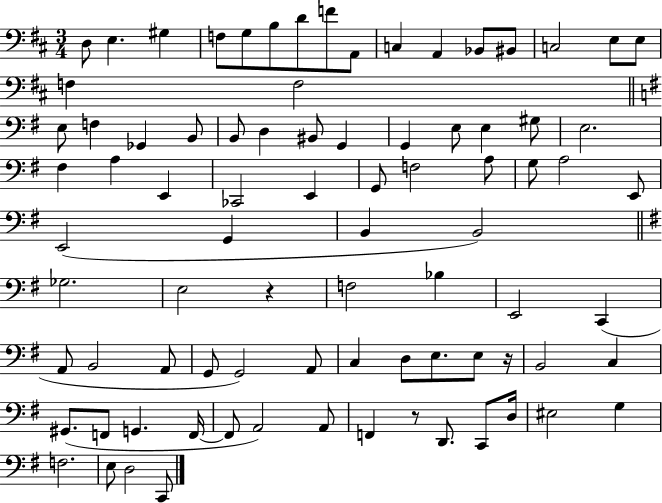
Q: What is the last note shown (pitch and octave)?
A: C2